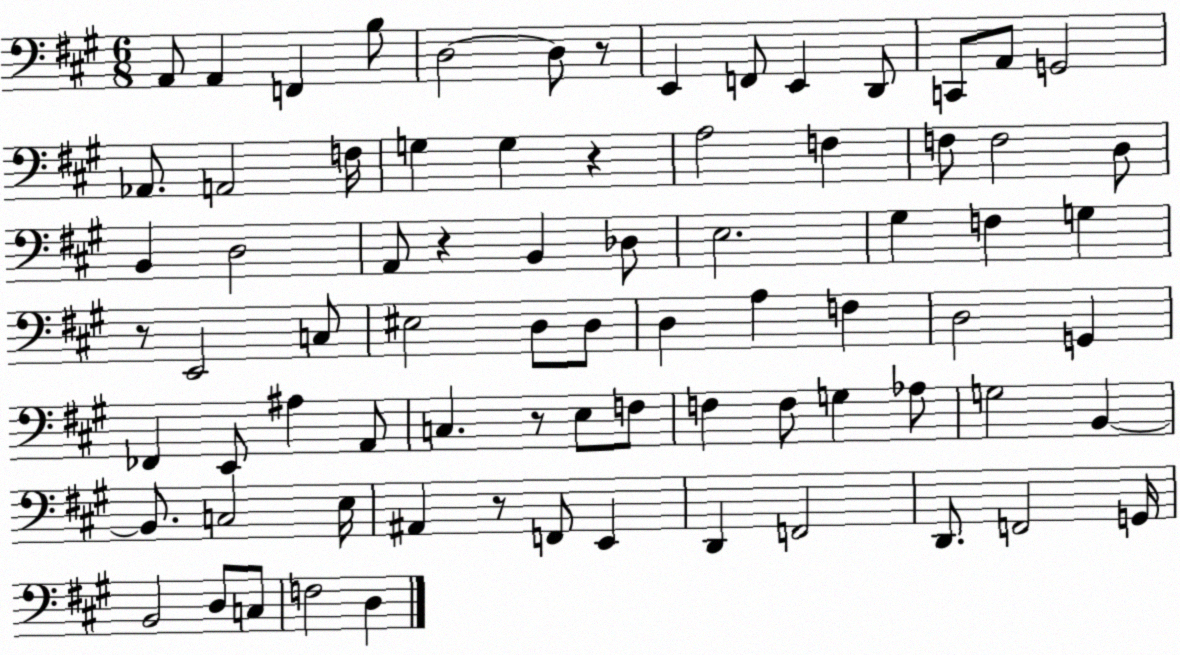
X:1
T:
M:6/8
L:1/8
K:A clef=bass
A,, A,,2 =F,,2 B, | D,4- D, z | E,,2 =F,, E,,2 D,, | =C,, A,, =G,,4 |
_A,,3/2 =A,,4 =F,/2 | =G,2 =G,2 z2 | A,4 =F,2 | =F, =F,4 D, |
B,,2 D,4 | A,, z2 B,,2 _D, | E,6 | G,2 =F,2 =G,2 |
z E,,4 =C, | ^E,4 D, D, | D,2 A,2 =F,2 | D,4 =G,,2 |
_F,,2 E,, ^A,2 =A,, | =C,3 z E, =F, | =F,2 =F, =G,2 _A, | =G,4 B,,2- |
B,,3/2 =C,4 E,/2 | ^A,,2 z =F,, E,,2 | D,,2 =F,,4 | D,,3/2 =F,,4 =G,,/2 |
B,,4 D, =C, | =F,4 D,2 |]